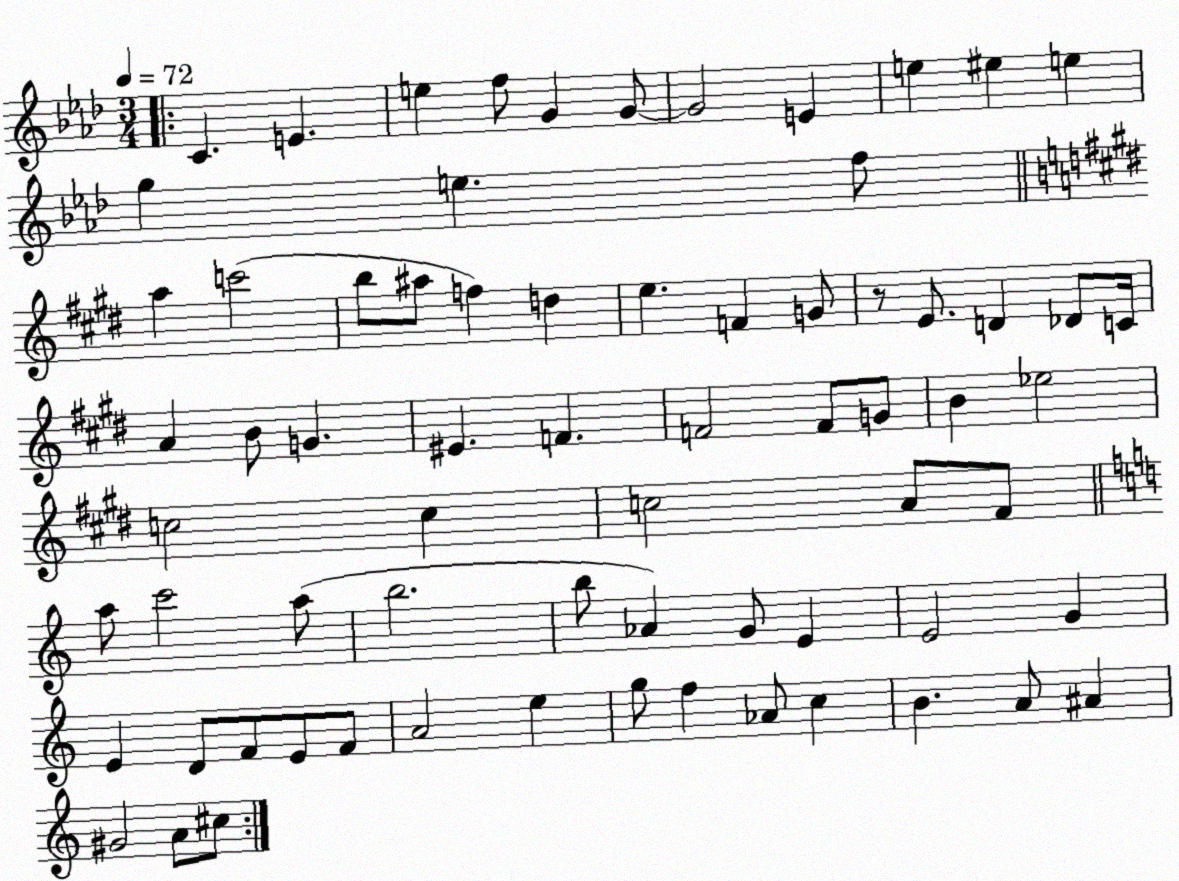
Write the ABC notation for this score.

X:1
T:
M:3/4
L:1/8
Q:1/4=72
K:Ab
|: C3 =E3 | =e2 f G2 G- | G4 =E2 | =e2 ^e2 =e2 |
g2 =e3 f ||
K:E
a2 (=c'4 | b ^a =f2) =d2 | e3 =F2 =G | z E3/2 =D2 _D =C/2 |
A2 B =G3 | ^E3 =F3 | =F4 =F =G | B2 _e4 |
=c4 =c2 | =c4 A F ||
K:Am
a c'4 (a | b6 | b _A2) G E2 | E4 G2 |
E2 D F E F | A4 e2 | g f2 _A c2 | B3 A ^A2 |
^G4 A ^c :|